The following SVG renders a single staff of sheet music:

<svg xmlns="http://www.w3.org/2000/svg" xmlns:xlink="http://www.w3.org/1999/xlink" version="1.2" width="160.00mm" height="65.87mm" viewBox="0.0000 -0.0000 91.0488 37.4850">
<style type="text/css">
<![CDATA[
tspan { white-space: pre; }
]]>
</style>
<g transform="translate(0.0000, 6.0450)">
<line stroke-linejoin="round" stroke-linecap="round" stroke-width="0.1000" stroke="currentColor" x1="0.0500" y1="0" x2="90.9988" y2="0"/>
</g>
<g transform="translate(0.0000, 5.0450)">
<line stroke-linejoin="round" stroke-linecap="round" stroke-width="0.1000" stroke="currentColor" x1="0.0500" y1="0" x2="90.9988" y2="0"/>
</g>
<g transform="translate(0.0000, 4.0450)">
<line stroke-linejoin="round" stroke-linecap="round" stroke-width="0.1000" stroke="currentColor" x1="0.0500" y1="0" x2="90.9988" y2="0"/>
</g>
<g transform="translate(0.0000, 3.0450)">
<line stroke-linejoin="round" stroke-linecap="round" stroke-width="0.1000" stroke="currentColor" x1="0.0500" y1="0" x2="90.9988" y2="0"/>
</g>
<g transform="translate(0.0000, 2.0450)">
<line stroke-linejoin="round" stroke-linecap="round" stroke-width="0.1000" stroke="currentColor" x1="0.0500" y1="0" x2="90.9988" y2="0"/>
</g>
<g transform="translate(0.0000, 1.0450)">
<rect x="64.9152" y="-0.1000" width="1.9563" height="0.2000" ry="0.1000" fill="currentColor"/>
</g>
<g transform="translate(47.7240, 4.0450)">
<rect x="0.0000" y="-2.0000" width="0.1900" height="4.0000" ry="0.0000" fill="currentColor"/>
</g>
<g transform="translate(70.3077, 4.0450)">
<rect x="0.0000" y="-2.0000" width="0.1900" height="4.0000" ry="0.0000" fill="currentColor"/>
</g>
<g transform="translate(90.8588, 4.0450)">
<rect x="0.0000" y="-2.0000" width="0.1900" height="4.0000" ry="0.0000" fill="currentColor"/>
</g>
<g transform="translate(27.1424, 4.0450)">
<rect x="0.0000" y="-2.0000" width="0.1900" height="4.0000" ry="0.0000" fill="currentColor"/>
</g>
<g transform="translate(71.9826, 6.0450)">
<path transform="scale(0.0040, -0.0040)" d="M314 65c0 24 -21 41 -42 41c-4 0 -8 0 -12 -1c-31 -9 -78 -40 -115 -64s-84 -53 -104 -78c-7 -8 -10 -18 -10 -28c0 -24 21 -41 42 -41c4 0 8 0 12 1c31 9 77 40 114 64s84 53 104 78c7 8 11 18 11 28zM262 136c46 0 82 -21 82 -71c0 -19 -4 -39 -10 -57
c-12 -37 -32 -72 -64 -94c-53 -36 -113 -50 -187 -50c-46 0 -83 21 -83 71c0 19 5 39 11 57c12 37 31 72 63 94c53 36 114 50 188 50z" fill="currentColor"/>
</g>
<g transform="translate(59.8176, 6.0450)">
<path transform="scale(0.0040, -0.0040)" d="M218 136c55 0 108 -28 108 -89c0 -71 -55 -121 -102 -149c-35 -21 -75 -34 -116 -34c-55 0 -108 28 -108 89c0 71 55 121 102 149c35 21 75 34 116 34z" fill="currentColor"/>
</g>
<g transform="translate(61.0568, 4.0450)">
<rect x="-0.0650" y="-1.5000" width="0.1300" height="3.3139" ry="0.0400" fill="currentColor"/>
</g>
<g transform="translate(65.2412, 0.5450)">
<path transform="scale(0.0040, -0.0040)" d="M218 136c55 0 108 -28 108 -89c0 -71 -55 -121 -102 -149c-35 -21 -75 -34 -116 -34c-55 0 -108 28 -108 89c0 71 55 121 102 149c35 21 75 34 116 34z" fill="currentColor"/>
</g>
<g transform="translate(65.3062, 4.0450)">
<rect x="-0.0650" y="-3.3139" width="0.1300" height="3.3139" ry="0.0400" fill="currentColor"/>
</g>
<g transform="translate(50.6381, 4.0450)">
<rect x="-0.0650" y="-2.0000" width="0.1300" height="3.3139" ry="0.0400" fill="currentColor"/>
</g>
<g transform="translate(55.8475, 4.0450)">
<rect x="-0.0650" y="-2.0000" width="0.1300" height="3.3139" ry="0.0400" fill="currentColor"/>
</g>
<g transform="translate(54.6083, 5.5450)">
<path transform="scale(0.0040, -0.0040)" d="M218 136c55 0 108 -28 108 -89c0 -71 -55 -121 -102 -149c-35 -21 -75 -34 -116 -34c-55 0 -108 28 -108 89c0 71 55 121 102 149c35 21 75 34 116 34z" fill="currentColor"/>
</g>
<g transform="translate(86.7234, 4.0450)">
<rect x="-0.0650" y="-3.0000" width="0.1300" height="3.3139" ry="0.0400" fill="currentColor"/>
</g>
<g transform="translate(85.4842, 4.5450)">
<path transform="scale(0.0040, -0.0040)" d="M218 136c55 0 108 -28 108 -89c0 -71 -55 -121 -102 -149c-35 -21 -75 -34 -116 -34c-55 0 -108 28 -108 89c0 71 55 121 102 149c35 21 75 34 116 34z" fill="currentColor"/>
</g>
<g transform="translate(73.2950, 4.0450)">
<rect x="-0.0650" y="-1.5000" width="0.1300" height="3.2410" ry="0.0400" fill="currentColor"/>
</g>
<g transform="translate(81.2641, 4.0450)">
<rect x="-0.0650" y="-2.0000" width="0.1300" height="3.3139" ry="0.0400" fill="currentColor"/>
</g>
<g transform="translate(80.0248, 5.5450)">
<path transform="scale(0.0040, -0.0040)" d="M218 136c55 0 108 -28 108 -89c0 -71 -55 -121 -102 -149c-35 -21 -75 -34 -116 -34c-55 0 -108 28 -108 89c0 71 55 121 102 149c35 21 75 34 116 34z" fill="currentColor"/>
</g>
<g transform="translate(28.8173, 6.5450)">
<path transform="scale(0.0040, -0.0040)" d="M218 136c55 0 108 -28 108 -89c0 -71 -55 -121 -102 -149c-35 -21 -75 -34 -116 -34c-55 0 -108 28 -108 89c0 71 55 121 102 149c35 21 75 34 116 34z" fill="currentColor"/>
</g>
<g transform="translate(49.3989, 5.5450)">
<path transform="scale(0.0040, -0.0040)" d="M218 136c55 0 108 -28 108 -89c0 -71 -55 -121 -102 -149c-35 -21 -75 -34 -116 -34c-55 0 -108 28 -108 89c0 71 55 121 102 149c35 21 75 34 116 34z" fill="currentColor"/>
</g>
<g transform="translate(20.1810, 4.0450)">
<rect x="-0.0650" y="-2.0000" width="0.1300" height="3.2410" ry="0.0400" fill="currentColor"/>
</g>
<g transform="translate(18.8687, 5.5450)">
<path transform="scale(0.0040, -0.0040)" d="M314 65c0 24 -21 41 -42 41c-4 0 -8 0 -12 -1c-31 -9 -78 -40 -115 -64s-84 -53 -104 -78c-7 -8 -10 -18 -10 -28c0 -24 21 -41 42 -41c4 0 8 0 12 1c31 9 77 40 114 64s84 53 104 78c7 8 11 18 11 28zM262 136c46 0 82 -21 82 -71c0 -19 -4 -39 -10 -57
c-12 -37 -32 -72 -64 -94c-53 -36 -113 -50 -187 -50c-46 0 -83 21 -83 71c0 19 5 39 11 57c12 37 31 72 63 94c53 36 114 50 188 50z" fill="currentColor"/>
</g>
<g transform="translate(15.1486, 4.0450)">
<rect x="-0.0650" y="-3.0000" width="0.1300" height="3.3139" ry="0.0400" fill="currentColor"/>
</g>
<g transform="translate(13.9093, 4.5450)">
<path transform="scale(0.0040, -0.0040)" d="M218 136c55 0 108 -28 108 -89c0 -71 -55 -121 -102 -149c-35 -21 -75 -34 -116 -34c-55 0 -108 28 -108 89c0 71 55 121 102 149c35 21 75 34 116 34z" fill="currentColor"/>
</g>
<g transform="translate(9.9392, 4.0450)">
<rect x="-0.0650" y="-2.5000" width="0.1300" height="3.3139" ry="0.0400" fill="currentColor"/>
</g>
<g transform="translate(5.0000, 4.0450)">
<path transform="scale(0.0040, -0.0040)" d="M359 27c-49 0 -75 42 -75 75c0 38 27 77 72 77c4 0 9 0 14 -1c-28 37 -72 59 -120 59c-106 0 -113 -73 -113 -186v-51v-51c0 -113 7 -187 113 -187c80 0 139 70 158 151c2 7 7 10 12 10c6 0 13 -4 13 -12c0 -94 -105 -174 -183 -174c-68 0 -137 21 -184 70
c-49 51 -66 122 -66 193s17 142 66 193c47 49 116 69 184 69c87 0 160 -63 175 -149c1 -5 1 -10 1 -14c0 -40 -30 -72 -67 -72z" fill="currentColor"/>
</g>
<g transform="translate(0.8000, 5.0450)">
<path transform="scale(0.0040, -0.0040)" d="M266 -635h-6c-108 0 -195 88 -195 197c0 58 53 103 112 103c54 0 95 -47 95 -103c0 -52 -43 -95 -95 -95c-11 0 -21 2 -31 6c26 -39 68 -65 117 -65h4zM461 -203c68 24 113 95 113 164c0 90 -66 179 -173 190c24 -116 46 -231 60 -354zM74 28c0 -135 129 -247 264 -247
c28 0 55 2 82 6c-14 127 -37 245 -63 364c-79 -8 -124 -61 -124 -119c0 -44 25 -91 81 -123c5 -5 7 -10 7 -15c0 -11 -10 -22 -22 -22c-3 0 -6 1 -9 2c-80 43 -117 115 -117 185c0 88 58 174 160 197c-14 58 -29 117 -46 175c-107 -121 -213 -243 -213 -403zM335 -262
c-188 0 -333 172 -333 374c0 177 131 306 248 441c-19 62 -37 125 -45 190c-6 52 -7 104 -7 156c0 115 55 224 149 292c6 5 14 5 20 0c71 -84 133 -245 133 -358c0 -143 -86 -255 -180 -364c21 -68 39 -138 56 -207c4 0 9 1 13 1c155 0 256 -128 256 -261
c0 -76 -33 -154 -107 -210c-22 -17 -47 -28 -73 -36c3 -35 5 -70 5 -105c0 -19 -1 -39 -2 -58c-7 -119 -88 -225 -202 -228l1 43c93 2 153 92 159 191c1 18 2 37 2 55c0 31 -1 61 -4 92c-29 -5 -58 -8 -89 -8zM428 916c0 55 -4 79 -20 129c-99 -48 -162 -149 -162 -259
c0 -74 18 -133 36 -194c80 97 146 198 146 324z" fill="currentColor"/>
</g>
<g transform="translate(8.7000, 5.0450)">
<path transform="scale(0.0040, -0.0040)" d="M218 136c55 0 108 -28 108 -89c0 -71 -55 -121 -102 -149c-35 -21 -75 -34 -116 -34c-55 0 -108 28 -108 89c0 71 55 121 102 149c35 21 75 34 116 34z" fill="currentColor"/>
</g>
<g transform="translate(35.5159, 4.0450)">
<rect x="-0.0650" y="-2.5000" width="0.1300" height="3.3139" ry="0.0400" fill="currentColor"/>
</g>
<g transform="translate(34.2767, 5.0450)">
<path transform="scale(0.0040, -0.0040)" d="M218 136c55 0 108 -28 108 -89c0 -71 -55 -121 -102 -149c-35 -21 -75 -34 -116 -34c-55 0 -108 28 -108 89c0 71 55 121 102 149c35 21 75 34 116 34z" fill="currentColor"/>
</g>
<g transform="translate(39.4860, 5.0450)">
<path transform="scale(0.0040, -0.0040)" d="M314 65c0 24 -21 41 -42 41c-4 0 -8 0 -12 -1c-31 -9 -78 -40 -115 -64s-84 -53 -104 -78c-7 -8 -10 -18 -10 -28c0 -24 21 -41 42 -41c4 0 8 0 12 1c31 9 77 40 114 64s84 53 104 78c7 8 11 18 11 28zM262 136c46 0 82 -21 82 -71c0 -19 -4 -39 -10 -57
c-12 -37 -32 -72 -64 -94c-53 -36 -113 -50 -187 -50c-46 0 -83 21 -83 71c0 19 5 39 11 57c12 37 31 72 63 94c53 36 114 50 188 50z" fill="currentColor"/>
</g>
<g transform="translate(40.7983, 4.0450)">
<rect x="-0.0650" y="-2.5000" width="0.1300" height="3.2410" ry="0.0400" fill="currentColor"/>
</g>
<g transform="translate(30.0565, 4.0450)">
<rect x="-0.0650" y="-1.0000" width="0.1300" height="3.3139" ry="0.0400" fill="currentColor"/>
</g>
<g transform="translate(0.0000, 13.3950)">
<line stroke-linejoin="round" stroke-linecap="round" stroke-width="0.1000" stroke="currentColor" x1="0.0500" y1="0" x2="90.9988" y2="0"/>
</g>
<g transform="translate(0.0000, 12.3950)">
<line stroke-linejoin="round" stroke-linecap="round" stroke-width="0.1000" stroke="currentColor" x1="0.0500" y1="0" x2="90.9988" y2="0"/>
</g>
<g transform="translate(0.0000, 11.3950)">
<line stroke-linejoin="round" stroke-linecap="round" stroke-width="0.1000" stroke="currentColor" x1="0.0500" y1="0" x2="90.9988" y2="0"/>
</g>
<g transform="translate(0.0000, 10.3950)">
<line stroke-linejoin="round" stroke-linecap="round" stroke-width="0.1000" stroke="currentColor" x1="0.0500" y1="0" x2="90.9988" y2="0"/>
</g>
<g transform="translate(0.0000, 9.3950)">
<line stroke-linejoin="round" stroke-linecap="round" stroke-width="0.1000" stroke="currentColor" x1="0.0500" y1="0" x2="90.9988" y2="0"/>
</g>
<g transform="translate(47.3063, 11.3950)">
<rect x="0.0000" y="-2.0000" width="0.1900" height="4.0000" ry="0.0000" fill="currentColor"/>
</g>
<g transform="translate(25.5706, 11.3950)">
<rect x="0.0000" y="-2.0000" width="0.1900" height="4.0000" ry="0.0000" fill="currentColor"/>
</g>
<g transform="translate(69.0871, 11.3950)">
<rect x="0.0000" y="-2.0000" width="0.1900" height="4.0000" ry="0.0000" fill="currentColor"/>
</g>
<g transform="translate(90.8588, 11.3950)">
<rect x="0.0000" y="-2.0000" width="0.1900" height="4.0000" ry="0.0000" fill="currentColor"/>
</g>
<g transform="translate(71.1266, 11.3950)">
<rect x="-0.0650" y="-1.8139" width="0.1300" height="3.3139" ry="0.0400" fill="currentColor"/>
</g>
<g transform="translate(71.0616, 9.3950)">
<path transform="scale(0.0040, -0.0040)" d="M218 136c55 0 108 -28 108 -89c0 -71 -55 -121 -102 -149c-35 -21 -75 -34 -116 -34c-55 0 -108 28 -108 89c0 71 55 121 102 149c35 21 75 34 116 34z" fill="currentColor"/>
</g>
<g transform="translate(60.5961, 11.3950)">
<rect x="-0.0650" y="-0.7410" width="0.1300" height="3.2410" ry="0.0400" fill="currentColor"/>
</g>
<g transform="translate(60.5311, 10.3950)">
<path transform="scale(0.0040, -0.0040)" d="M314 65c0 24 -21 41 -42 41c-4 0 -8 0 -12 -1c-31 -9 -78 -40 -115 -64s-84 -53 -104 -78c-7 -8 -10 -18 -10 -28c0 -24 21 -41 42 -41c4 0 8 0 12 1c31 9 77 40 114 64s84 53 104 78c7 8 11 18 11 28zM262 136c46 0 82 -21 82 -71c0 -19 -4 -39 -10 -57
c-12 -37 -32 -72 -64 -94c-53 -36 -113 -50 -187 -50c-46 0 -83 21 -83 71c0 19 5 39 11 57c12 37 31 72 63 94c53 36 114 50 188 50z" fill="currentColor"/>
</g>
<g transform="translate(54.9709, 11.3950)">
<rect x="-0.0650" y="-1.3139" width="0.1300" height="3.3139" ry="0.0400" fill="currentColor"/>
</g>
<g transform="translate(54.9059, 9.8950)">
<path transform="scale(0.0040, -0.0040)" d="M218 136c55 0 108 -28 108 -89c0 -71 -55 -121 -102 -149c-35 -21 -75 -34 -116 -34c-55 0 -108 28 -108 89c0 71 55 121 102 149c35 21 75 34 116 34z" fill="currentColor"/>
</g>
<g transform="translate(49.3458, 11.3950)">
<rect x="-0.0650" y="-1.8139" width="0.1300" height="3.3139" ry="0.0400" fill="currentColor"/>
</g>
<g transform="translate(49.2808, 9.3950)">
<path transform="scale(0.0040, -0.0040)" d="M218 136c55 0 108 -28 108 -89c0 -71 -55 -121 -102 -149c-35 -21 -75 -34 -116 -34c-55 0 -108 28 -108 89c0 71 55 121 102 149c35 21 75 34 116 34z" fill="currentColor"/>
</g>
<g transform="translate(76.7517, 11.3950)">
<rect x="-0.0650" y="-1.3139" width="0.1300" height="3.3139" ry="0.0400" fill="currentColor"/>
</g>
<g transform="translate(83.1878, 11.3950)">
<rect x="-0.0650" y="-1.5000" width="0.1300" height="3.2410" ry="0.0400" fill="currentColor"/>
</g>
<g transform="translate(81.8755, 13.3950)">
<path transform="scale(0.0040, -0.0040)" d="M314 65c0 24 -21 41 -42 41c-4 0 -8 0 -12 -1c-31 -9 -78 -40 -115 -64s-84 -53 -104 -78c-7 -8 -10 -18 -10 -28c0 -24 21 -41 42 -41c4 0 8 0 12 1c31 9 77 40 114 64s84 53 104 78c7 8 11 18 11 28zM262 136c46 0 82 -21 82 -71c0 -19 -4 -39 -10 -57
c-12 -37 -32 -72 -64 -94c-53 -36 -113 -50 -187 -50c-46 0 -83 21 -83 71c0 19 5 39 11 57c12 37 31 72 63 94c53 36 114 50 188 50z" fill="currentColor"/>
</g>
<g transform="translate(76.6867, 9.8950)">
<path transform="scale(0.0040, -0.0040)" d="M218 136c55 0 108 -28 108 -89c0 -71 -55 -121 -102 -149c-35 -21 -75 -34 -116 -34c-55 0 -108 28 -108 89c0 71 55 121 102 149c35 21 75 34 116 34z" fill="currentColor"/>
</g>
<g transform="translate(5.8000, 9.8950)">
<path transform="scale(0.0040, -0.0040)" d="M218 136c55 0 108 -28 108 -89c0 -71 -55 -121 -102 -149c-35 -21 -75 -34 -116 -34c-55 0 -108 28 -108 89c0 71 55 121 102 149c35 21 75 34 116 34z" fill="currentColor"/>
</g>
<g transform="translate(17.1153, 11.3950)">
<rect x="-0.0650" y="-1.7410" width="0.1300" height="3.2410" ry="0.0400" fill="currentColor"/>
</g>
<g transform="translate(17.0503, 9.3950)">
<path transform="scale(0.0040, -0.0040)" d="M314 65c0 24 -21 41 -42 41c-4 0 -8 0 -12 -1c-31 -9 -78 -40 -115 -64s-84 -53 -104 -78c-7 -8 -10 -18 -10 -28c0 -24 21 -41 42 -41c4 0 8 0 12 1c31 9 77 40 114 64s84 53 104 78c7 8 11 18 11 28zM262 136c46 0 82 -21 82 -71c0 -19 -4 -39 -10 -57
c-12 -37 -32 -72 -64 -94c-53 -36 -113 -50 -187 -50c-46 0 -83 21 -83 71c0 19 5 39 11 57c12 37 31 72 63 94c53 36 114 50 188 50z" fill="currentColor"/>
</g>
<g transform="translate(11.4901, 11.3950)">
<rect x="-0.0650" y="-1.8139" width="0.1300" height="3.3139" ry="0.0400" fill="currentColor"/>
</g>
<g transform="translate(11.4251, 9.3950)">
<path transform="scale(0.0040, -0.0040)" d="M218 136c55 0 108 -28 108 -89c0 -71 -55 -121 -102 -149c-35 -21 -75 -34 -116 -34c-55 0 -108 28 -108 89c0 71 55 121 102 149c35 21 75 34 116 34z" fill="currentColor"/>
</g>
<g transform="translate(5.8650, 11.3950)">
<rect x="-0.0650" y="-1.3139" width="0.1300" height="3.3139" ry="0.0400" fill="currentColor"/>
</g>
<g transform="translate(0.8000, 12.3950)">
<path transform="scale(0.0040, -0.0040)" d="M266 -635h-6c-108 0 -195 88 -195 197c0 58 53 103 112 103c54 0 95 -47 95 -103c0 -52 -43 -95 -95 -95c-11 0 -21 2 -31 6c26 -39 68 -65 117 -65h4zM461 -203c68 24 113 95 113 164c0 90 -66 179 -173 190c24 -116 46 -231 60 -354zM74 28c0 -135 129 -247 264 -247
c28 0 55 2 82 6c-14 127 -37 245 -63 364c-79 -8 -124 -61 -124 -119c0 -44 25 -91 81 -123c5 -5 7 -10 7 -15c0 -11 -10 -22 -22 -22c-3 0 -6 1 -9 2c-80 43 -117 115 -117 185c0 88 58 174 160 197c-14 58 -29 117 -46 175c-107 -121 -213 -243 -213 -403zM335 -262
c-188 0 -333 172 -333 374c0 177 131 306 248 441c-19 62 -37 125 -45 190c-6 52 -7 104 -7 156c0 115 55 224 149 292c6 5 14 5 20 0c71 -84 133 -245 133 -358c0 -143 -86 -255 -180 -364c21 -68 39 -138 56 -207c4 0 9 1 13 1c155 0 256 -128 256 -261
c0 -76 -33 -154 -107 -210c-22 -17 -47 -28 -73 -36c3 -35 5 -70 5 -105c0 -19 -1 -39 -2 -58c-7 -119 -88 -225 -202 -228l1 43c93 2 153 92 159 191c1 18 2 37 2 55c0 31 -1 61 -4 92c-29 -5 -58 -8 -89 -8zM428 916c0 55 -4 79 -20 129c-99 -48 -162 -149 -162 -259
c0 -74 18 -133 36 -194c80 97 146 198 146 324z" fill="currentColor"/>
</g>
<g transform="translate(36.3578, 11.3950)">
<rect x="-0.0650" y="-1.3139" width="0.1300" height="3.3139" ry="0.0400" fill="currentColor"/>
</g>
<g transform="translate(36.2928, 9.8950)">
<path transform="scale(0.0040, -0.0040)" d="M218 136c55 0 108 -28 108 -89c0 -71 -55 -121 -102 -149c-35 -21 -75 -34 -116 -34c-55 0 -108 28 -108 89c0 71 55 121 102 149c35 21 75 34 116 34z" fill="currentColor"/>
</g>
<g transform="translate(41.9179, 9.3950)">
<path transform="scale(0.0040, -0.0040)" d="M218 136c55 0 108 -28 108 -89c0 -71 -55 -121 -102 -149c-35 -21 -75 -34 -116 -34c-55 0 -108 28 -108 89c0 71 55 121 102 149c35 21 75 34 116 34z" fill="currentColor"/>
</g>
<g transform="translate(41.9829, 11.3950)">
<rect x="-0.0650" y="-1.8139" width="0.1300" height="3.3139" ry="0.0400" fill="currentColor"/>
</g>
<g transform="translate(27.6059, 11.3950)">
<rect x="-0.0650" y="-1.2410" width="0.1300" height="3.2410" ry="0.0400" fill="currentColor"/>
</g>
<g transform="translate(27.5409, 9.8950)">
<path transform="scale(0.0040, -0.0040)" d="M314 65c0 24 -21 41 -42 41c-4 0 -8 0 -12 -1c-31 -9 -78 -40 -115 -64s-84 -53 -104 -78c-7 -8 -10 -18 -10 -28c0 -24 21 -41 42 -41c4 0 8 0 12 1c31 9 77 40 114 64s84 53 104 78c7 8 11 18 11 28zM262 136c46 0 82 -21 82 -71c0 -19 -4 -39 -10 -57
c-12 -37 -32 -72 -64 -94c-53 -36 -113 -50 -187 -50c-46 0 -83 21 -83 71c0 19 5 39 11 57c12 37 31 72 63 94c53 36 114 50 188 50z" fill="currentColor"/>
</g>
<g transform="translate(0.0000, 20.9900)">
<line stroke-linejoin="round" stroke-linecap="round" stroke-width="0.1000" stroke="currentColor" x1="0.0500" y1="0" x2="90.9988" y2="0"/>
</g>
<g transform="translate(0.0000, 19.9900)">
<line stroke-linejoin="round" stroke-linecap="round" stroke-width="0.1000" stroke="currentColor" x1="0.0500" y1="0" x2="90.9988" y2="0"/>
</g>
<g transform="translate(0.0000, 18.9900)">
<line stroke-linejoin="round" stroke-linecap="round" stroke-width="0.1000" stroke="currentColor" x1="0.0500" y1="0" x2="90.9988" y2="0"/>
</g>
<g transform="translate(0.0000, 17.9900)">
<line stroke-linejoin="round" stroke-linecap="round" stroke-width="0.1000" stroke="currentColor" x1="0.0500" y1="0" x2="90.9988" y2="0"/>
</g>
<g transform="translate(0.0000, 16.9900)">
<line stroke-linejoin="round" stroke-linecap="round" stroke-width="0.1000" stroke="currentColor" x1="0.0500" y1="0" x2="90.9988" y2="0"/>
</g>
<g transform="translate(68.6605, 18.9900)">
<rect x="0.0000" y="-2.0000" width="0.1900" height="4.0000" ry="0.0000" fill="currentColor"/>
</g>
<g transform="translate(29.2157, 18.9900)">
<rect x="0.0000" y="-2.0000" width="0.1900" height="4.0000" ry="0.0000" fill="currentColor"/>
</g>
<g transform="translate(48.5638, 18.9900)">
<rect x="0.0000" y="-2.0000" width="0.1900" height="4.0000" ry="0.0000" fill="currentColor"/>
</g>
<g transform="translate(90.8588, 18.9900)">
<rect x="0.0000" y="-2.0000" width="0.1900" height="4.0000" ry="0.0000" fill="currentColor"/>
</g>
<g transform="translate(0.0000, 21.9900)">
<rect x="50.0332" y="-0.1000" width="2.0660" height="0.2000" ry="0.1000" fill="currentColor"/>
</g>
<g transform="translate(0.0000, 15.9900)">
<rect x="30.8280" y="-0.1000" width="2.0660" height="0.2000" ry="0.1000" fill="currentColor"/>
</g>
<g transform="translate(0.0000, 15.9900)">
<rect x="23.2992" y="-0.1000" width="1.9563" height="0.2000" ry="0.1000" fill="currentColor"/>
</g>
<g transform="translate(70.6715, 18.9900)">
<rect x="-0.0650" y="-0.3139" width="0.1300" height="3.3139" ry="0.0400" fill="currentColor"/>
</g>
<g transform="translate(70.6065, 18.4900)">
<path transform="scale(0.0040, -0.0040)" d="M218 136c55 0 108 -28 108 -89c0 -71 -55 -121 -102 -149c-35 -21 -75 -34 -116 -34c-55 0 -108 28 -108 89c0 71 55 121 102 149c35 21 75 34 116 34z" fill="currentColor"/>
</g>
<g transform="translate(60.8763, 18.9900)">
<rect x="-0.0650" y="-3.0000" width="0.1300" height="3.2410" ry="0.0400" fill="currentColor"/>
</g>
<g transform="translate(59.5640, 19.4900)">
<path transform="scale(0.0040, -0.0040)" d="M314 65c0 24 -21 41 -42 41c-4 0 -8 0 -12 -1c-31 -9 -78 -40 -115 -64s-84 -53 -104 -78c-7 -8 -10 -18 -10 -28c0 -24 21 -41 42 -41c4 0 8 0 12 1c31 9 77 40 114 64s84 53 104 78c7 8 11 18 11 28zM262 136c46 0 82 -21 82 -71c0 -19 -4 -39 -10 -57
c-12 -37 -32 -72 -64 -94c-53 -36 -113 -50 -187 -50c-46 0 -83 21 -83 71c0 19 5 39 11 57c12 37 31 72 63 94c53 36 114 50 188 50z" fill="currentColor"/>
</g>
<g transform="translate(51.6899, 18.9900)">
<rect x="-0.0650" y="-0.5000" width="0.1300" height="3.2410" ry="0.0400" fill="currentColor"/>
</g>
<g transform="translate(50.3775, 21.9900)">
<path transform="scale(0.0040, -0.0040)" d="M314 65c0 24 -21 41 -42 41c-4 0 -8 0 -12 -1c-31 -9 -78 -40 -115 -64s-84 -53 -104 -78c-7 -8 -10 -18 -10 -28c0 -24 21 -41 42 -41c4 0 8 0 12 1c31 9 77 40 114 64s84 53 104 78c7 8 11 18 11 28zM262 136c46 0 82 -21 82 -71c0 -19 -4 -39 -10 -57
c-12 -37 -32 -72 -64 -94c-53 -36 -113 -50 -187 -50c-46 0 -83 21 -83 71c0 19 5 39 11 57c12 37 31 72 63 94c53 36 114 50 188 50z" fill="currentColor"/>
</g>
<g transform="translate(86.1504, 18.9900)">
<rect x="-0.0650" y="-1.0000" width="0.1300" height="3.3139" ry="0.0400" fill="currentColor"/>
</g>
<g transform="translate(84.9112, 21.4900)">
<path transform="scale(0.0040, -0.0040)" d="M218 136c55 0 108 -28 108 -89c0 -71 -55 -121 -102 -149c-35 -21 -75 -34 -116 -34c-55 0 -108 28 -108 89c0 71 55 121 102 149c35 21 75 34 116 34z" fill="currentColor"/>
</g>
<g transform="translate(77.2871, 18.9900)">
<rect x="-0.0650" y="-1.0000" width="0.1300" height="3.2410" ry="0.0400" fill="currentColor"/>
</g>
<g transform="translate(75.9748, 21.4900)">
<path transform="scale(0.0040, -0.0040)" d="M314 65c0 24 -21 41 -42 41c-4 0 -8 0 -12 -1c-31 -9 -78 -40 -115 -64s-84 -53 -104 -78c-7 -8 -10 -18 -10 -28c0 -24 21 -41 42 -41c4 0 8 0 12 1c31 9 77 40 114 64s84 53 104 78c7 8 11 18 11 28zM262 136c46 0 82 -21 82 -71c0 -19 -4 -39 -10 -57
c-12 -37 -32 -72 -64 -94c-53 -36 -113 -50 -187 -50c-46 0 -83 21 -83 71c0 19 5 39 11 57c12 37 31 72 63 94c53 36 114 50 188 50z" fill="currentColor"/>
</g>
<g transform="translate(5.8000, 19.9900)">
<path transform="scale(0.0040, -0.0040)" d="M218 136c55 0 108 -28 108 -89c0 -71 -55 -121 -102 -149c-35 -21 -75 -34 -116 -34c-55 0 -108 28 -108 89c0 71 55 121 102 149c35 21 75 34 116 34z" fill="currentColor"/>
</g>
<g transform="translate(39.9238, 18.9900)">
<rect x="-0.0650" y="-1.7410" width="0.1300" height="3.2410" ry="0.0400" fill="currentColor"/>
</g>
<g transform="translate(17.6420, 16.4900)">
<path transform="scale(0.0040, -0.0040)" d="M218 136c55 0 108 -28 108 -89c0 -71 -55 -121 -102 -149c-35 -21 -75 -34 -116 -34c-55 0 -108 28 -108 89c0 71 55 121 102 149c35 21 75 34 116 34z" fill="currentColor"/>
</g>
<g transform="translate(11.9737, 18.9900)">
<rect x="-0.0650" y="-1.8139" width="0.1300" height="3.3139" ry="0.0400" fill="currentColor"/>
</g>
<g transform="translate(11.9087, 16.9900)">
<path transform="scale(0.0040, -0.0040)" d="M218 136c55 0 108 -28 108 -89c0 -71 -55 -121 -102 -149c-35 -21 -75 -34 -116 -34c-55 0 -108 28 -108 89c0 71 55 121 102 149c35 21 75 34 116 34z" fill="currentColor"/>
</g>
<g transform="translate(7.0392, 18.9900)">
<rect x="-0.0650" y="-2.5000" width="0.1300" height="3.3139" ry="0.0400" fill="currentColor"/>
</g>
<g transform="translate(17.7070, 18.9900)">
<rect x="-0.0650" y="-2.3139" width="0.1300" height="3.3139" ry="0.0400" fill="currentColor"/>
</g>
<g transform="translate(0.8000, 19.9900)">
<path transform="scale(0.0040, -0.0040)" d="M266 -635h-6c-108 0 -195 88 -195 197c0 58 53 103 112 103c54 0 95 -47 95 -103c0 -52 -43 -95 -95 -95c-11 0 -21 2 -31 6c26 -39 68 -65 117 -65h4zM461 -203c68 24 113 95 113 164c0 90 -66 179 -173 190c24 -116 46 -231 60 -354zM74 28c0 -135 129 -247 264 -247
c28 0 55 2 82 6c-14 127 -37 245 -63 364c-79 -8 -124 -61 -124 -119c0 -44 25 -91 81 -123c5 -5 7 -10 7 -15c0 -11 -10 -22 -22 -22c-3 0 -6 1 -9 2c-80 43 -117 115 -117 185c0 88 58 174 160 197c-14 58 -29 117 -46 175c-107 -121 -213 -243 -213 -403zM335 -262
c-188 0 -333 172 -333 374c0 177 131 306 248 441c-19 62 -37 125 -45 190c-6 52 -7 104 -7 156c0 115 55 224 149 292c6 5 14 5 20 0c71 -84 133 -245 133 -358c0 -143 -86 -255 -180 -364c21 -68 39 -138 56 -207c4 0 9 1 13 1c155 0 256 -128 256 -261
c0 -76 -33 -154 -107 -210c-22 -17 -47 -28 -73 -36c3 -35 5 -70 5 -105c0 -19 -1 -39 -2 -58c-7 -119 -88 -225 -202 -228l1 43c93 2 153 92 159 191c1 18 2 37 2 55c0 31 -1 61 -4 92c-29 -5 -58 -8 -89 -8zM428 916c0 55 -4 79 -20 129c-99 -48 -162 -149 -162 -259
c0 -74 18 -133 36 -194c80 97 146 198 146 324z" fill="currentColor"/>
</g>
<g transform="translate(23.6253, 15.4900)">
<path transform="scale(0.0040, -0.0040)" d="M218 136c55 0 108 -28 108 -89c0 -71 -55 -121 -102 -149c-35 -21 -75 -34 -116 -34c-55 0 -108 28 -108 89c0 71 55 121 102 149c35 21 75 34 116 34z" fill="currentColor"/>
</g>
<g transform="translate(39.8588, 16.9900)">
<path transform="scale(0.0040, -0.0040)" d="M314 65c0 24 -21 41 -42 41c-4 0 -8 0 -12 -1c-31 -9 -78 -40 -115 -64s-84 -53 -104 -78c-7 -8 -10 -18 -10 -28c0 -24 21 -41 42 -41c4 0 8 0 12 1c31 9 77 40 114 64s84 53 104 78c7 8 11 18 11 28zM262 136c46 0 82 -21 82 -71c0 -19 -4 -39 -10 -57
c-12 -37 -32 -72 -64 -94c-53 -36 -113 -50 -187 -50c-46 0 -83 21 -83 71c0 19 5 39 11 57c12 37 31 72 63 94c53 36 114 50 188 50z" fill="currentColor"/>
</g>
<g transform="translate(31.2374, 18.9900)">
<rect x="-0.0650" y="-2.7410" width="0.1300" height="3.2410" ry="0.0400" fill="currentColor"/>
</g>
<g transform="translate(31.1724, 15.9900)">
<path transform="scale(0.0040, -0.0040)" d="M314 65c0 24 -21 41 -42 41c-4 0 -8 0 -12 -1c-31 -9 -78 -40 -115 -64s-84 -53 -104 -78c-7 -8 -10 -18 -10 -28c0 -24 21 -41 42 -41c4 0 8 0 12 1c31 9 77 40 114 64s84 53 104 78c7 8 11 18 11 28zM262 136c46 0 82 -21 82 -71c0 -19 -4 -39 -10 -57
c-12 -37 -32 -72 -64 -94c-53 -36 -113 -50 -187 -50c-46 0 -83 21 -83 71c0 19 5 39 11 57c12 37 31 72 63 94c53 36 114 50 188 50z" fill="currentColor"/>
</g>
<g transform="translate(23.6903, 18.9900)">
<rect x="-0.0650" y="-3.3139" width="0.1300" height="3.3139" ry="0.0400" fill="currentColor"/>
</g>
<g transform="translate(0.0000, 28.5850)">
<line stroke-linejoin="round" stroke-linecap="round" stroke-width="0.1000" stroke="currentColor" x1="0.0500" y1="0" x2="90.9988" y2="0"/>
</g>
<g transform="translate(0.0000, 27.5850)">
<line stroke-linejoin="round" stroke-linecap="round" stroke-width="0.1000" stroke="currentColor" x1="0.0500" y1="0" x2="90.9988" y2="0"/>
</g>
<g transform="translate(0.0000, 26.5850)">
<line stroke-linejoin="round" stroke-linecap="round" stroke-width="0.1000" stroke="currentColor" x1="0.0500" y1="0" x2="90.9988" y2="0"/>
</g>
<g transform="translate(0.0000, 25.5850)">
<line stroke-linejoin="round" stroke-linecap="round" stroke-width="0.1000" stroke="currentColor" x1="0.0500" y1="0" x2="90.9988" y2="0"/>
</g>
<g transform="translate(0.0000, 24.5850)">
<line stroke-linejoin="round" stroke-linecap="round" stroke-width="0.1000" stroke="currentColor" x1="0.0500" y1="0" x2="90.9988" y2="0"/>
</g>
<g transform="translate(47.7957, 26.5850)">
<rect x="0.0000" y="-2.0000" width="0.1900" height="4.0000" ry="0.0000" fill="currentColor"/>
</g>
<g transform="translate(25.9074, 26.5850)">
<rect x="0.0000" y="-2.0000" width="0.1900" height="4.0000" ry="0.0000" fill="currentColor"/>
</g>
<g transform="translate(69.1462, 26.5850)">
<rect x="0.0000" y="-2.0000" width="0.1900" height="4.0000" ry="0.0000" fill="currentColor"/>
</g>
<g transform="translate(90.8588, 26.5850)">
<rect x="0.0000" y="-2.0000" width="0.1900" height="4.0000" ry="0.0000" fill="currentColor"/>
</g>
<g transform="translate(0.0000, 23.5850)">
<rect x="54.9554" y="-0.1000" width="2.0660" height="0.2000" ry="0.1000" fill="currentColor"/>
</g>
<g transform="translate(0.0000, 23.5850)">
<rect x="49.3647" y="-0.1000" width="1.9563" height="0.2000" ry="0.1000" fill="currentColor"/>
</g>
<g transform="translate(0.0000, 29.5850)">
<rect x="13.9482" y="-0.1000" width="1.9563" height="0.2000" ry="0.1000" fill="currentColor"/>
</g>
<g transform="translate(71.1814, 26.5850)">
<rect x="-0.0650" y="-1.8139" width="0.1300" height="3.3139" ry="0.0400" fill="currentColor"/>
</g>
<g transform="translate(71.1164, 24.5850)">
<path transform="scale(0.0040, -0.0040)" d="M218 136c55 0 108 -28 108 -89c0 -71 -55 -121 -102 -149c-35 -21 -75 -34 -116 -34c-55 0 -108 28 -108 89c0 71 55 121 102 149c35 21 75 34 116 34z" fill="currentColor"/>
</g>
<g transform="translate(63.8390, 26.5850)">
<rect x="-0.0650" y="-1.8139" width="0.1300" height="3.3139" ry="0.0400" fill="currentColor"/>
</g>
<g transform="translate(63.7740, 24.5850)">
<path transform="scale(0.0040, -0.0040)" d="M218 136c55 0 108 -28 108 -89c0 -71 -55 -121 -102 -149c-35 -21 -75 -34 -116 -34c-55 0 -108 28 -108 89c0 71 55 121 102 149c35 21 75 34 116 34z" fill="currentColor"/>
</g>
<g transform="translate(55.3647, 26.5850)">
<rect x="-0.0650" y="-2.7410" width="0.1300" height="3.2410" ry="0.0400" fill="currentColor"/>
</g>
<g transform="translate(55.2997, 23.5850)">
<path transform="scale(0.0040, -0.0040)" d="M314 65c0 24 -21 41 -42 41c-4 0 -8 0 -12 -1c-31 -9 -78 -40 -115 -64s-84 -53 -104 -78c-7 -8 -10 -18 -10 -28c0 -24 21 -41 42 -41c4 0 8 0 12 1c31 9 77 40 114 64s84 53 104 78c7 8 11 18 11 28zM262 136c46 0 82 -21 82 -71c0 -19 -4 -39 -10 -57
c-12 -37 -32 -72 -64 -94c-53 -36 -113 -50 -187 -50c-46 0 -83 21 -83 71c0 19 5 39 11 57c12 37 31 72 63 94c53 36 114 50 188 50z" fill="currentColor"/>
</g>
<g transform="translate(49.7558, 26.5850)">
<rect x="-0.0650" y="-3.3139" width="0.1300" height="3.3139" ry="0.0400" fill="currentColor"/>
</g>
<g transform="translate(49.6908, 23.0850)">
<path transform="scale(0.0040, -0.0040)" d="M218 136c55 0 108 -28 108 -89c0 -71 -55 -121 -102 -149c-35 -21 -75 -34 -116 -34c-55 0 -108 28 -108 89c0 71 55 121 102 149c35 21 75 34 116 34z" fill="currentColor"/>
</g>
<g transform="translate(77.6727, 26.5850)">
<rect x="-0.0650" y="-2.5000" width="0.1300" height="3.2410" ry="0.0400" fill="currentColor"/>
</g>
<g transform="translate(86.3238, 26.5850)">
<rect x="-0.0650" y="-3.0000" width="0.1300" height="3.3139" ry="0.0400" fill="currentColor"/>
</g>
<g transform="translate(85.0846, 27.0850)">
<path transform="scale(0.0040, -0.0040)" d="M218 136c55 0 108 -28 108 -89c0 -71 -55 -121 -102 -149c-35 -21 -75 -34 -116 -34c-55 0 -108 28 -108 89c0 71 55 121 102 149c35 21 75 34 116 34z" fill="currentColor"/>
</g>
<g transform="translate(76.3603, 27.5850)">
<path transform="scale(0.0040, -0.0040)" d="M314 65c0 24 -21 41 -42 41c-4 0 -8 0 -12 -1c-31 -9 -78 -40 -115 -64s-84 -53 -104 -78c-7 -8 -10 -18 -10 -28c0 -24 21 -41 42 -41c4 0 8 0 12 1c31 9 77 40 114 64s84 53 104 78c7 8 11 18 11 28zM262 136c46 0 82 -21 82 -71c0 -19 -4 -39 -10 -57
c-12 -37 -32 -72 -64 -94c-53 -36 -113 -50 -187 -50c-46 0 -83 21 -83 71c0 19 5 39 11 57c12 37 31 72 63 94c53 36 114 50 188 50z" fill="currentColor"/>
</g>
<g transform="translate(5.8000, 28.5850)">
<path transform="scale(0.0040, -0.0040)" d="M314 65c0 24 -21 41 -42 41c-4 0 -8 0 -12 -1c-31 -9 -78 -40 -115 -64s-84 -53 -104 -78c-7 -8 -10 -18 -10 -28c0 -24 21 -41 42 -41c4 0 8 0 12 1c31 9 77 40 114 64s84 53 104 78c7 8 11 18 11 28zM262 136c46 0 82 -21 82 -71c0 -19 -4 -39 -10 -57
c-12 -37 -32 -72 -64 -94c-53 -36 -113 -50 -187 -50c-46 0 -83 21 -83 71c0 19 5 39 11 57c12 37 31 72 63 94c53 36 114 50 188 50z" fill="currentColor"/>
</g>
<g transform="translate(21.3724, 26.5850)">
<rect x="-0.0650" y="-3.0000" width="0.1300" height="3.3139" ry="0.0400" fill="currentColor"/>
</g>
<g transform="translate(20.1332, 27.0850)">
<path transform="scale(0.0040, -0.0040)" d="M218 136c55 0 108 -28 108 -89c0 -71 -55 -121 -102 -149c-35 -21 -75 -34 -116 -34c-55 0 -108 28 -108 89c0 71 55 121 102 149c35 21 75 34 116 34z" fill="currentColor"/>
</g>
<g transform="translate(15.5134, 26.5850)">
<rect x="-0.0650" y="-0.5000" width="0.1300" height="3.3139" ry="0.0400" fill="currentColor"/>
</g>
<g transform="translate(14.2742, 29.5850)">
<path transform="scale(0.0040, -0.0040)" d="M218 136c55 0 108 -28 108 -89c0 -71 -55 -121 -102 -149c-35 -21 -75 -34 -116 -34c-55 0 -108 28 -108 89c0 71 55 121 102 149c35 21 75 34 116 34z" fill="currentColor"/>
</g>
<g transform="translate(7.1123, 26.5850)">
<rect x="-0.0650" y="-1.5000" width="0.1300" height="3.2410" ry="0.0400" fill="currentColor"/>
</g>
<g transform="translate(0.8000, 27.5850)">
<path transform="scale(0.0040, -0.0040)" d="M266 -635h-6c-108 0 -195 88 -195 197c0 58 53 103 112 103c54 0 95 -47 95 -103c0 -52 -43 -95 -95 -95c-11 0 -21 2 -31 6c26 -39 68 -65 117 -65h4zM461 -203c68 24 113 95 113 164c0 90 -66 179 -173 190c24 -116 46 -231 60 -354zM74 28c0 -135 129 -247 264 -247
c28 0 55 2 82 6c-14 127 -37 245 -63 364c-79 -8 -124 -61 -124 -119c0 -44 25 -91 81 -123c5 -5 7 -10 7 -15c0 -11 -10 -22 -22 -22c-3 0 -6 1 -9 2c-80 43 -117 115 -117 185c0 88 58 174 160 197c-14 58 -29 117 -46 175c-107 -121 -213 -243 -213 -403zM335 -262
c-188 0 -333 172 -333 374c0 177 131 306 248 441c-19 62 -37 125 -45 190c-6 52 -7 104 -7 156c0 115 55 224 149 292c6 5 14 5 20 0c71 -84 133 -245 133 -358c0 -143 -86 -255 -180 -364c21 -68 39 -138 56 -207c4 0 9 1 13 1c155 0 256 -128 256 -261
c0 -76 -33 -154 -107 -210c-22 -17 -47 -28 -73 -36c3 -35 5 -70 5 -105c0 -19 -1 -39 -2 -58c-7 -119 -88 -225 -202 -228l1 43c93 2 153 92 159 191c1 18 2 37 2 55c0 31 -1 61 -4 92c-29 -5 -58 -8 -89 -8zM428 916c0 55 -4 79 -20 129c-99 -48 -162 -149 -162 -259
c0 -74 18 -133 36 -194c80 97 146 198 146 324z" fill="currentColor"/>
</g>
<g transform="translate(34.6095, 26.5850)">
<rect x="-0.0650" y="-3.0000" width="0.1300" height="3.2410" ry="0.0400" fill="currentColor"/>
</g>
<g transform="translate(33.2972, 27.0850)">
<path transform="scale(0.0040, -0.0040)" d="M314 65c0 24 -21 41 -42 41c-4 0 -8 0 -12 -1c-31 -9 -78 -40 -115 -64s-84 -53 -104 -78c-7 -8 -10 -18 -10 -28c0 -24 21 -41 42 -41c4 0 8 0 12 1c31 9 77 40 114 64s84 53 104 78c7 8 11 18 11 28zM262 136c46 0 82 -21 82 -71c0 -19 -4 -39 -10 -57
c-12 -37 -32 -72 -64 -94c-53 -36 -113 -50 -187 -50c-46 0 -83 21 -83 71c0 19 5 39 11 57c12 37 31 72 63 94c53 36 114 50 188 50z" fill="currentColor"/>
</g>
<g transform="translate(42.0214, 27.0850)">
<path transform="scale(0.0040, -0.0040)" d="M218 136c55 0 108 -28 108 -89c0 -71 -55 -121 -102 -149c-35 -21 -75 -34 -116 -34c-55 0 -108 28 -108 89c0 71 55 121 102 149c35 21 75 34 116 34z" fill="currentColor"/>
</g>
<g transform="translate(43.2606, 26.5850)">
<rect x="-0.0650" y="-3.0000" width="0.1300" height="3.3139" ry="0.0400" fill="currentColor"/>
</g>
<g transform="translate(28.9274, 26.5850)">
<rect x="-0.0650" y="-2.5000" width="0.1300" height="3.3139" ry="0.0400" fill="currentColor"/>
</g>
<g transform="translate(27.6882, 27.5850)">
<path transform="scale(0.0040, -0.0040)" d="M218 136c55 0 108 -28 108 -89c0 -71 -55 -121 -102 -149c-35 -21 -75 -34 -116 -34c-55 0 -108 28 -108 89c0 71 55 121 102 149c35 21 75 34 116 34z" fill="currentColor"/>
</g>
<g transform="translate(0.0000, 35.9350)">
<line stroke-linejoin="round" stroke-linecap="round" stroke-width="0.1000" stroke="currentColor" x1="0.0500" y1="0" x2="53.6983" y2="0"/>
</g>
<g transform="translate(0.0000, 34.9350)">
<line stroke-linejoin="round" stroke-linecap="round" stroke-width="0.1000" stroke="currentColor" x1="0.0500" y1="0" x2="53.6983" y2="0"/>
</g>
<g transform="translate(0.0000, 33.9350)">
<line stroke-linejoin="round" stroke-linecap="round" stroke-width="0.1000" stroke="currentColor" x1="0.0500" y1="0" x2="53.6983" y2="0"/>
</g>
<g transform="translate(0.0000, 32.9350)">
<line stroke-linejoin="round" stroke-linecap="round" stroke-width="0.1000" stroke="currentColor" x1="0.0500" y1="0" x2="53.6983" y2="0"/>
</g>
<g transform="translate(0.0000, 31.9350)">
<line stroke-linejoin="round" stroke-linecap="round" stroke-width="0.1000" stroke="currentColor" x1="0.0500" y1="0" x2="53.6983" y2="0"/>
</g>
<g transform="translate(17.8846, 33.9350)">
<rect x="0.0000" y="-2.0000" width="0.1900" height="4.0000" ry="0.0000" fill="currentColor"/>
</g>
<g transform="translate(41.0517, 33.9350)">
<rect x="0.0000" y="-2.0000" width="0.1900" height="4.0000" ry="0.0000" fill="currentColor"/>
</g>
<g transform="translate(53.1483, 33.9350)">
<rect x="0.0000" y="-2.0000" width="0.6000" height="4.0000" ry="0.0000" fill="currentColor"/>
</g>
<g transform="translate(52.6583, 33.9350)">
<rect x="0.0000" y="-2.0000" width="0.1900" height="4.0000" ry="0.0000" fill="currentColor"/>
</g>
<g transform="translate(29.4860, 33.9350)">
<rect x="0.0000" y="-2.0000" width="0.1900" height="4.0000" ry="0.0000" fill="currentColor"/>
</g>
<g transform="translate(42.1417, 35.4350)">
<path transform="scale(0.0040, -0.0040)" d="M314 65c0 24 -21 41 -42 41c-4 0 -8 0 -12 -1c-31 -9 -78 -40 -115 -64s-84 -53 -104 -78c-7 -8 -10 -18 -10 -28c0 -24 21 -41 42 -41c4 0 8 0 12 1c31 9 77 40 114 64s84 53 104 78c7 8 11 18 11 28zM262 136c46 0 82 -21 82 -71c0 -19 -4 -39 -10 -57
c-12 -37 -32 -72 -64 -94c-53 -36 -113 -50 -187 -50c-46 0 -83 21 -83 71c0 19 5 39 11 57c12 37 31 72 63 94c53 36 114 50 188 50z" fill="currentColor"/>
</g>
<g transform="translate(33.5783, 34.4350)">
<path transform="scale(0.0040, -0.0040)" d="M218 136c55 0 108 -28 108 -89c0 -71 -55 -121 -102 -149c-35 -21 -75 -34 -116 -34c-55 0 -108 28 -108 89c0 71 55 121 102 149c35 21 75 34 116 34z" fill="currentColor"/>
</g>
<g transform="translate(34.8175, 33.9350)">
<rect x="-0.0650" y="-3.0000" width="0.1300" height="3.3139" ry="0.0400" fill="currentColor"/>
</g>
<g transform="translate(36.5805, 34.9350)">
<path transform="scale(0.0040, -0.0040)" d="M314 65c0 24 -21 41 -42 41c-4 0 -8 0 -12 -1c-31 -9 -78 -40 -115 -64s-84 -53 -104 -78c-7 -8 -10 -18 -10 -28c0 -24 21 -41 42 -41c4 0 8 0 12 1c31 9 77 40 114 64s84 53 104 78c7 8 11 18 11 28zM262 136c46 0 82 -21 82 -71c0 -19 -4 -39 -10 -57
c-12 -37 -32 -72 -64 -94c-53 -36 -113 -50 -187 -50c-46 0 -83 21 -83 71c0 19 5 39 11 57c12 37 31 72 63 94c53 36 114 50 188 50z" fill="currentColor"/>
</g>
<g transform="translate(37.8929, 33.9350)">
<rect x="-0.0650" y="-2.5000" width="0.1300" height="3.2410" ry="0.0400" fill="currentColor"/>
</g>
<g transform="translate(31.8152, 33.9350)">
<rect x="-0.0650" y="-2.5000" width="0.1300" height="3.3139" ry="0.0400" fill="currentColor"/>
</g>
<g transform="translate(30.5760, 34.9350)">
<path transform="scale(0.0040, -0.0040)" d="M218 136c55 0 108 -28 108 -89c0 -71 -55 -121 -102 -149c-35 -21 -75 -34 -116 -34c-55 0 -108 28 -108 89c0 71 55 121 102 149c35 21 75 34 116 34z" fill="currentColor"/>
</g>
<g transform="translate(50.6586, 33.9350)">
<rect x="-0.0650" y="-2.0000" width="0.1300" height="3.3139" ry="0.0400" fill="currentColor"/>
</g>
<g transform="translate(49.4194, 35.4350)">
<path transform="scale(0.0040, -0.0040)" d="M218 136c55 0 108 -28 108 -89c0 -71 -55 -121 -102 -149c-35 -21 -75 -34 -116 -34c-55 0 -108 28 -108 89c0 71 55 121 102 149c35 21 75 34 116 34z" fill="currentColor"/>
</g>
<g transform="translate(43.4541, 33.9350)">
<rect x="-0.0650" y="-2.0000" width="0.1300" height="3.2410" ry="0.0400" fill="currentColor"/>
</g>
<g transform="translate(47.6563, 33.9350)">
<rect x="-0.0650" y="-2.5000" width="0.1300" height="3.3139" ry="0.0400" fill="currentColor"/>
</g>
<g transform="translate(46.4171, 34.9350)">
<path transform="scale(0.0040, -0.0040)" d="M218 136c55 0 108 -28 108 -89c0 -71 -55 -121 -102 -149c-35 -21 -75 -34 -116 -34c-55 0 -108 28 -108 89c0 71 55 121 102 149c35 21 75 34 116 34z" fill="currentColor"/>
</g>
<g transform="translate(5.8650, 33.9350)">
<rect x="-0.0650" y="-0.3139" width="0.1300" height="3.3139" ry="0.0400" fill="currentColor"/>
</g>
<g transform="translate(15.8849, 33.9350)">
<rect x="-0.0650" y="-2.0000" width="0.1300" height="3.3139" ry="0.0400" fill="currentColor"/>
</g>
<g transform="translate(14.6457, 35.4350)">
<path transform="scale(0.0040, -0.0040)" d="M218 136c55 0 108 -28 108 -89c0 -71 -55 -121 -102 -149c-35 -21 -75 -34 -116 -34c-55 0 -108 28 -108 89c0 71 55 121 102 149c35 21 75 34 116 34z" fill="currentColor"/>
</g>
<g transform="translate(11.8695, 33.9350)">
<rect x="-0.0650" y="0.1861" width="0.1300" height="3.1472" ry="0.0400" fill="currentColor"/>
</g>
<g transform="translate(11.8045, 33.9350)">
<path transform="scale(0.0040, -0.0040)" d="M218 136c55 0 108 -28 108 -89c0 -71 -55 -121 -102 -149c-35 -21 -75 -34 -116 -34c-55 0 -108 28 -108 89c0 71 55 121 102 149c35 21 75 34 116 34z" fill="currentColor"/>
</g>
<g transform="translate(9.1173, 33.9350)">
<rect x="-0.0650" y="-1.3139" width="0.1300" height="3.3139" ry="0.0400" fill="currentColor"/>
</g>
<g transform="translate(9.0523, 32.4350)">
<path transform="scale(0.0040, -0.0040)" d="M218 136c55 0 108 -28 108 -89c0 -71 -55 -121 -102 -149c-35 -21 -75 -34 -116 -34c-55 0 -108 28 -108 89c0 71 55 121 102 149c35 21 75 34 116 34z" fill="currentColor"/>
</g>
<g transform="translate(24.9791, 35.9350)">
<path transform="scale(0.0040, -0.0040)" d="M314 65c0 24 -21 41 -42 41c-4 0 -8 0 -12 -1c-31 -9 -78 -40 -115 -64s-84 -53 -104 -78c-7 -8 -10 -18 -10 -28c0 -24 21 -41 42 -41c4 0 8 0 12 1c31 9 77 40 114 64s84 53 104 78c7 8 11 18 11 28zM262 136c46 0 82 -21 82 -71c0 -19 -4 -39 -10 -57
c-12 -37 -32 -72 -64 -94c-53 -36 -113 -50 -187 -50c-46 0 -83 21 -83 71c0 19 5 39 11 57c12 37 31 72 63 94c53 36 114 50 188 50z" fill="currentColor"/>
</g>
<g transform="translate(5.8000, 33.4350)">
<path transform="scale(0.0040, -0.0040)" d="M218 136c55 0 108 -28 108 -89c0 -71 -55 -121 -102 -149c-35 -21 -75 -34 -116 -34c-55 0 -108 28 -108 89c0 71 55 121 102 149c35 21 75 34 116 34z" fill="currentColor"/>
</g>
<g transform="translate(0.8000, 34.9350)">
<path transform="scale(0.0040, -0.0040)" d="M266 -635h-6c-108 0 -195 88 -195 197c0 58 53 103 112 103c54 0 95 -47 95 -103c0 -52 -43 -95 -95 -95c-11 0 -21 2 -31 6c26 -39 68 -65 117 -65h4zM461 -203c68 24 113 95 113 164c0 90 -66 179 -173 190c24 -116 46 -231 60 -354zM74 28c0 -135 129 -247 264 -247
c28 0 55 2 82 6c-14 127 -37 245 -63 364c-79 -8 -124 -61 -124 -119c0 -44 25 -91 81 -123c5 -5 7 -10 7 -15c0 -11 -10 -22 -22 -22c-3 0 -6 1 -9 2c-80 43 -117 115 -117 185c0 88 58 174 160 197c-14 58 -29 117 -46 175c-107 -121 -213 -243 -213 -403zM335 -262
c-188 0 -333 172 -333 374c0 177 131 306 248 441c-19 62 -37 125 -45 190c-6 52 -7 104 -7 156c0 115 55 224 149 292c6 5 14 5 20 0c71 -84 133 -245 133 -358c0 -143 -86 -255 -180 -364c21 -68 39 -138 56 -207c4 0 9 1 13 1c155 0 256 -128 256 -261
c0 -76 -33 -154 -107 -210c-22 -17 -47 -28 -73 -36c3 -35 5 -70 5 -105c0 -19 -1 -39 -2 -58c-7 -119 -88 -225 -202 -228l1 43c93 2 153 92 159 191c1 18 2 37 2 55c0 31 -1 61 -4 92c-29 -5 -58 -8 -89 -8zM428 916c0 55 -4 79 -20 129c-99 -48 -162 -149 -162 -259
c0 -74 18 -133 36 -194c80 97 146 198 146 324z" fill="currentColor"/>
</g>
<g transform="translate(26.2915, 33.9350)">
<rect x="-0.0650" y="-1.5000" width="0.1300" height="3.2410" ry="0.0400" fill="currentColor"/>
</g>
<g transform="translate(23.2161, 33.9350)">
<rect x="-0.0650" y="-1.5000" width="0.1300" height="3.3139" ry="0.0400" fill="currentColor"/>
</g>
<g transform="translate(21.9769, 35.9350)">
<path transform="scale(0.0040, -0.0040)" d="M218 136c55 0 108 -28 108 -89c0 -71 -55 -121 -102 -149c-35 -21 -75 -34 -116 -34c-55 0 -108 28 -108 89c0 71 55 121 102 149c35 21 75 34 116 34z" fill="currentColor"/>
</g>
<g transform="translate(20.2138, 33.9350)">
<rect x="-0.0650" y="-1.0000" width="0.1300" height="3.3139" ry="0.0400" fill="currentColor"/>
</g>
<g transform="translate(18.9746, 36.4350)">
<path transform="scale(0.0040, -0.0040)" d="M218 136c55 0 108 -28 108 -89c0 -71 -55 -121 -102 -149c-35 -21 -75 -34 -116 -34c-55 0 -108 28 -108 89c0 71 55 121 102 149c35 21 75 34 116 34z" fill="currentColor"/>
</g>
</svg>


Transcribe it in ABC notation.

X:1
T:
M:C
L:1/8
K:C
G2 A2 F4 | D2 G2 G4 | F2 F2 E2 b2 | E4 F2 A2 |
e2 f2 f4 | e4 e2 f2 | f2 e2 d4 | f2 e2 E4 |
G2 f2 g2 b2 | a4 f4 | C4 A4 | c2 D4 D2 |
E4 C2 A2 | G2 A4 A2 | b2 a4 f2 | f2 G4 A2 |
c2 e2 B2 F2 | D2 E2 E4 | G2 A2 G4 | F4 G2 F2 |]